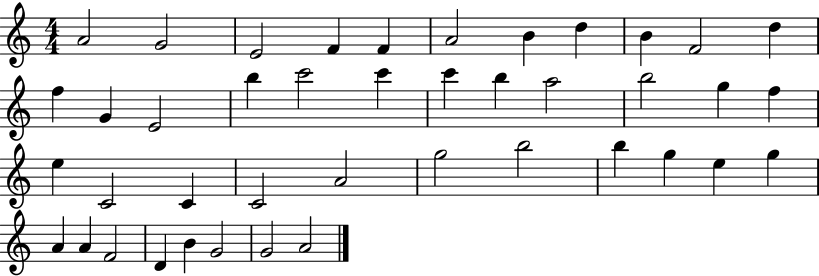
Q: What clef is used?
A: treble